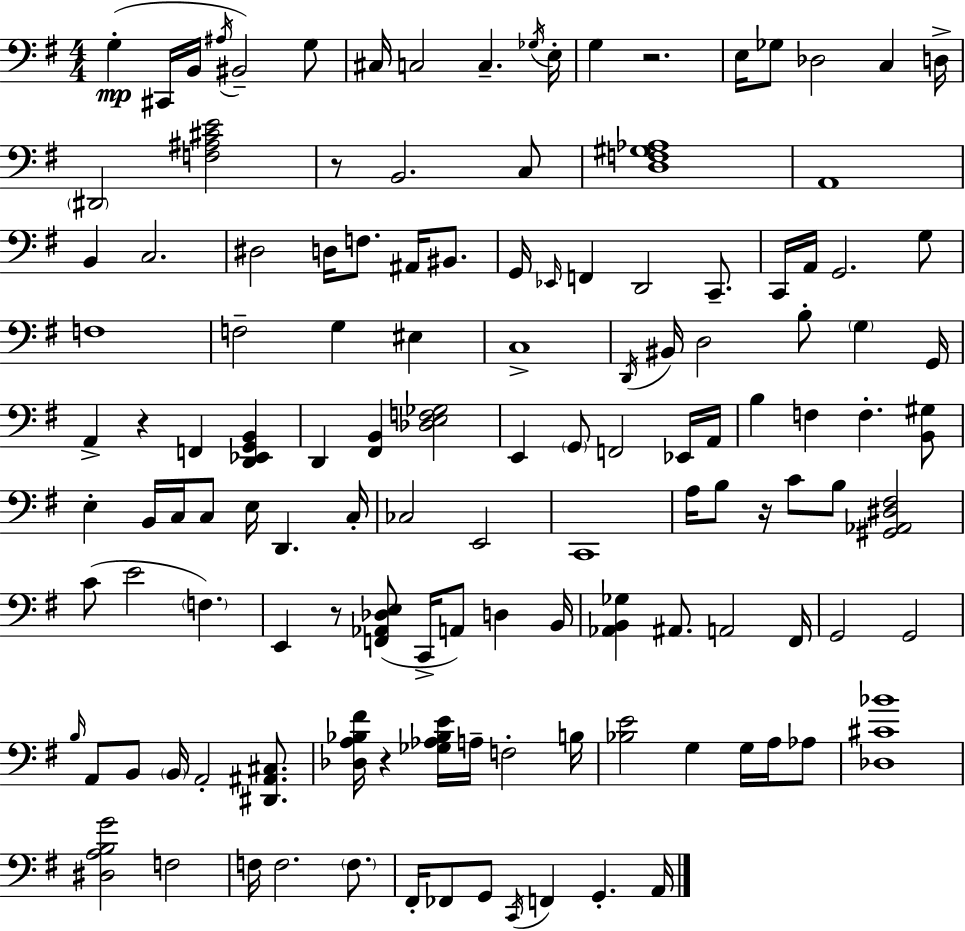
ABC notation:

X:1
T:
M:4/4
L:1/8
K:Em clef=bass
(!mp!.G,2 ^C,,/2 B,,/2 {/^A,/2} !tenuto!^B,,4) G, | ^C,/2 =C,4 !tenuto!=C,3 {/_G,/2} .E,/2 | G,2 z6 | E,/2 _G, _D,4 C,2 !accent!=D,/2 |
^D,,4 [=F,^A,^CE]4 | z B,,6 C, | [D,=F,^G,_A,]8 | A,,8 |
B,,2 C,6 | ^D,4 =D,/2 =F,3/2 ^A,,/2 ^B,,3/2 | G,,/2 {_E,,/2} =F,,2 D,,4 !tenuto!C,,3/2 | C,,/2 A,,/2 G,,6 G, |
=F,8 | !tenuto!=F,4 G,2 ^E,2 | !accent!C,8 | {/D,,/2} ^B,,/2 D,4 .=B, G,2 G,,/2 |
!accent!A,,2 z2 =F,,2 [D,,_E,,G,,B,,]2 | D,,2 [F,,B,,]2 [_D,E,=F,_G,]4 | E,,2 G,, =F,,4 _E,,/2 A,,/2 | B,2 =F,2 .=F,3 [B,,^G,] |
.E,2 B,,/2 C,/2 C, E,/2 D,,3 .C,/2 | _C,4 E,,4 | C,,8 | A,/2 B, z/2 C B, [^G,,_A,,^D,F,]4 |
(C E4 =F,3) | E,,2 z ([=F,,_A,,_D,E,] !accent!C,,/2 =A,,) =D,2 B,,/2 | [_A,,B,,_G,]2 ^A,,3/2 =A,,4 F,,/2 | G,,4 G,,4 |
{B,/2} A,, B,, B,,/2 .A,,4 [^D,,^A,,^C,]3/2 | [_D,A,_B,F]/2 z2 [_G,_A,_B,E]/2 !tenuto!=A,/2 .=F,4 =B,/2 | [_B,E]4 G,2 G,/2 A,/2 _A, | [_D,^C_B]8 |
[^D,A,B,G]4 =F,4 | =F,/2 =F,6 =F,3/2 | .F,,/2 _F,, G,, {/C,,/2} =F,,2 .G,,3 A,,/2 |]